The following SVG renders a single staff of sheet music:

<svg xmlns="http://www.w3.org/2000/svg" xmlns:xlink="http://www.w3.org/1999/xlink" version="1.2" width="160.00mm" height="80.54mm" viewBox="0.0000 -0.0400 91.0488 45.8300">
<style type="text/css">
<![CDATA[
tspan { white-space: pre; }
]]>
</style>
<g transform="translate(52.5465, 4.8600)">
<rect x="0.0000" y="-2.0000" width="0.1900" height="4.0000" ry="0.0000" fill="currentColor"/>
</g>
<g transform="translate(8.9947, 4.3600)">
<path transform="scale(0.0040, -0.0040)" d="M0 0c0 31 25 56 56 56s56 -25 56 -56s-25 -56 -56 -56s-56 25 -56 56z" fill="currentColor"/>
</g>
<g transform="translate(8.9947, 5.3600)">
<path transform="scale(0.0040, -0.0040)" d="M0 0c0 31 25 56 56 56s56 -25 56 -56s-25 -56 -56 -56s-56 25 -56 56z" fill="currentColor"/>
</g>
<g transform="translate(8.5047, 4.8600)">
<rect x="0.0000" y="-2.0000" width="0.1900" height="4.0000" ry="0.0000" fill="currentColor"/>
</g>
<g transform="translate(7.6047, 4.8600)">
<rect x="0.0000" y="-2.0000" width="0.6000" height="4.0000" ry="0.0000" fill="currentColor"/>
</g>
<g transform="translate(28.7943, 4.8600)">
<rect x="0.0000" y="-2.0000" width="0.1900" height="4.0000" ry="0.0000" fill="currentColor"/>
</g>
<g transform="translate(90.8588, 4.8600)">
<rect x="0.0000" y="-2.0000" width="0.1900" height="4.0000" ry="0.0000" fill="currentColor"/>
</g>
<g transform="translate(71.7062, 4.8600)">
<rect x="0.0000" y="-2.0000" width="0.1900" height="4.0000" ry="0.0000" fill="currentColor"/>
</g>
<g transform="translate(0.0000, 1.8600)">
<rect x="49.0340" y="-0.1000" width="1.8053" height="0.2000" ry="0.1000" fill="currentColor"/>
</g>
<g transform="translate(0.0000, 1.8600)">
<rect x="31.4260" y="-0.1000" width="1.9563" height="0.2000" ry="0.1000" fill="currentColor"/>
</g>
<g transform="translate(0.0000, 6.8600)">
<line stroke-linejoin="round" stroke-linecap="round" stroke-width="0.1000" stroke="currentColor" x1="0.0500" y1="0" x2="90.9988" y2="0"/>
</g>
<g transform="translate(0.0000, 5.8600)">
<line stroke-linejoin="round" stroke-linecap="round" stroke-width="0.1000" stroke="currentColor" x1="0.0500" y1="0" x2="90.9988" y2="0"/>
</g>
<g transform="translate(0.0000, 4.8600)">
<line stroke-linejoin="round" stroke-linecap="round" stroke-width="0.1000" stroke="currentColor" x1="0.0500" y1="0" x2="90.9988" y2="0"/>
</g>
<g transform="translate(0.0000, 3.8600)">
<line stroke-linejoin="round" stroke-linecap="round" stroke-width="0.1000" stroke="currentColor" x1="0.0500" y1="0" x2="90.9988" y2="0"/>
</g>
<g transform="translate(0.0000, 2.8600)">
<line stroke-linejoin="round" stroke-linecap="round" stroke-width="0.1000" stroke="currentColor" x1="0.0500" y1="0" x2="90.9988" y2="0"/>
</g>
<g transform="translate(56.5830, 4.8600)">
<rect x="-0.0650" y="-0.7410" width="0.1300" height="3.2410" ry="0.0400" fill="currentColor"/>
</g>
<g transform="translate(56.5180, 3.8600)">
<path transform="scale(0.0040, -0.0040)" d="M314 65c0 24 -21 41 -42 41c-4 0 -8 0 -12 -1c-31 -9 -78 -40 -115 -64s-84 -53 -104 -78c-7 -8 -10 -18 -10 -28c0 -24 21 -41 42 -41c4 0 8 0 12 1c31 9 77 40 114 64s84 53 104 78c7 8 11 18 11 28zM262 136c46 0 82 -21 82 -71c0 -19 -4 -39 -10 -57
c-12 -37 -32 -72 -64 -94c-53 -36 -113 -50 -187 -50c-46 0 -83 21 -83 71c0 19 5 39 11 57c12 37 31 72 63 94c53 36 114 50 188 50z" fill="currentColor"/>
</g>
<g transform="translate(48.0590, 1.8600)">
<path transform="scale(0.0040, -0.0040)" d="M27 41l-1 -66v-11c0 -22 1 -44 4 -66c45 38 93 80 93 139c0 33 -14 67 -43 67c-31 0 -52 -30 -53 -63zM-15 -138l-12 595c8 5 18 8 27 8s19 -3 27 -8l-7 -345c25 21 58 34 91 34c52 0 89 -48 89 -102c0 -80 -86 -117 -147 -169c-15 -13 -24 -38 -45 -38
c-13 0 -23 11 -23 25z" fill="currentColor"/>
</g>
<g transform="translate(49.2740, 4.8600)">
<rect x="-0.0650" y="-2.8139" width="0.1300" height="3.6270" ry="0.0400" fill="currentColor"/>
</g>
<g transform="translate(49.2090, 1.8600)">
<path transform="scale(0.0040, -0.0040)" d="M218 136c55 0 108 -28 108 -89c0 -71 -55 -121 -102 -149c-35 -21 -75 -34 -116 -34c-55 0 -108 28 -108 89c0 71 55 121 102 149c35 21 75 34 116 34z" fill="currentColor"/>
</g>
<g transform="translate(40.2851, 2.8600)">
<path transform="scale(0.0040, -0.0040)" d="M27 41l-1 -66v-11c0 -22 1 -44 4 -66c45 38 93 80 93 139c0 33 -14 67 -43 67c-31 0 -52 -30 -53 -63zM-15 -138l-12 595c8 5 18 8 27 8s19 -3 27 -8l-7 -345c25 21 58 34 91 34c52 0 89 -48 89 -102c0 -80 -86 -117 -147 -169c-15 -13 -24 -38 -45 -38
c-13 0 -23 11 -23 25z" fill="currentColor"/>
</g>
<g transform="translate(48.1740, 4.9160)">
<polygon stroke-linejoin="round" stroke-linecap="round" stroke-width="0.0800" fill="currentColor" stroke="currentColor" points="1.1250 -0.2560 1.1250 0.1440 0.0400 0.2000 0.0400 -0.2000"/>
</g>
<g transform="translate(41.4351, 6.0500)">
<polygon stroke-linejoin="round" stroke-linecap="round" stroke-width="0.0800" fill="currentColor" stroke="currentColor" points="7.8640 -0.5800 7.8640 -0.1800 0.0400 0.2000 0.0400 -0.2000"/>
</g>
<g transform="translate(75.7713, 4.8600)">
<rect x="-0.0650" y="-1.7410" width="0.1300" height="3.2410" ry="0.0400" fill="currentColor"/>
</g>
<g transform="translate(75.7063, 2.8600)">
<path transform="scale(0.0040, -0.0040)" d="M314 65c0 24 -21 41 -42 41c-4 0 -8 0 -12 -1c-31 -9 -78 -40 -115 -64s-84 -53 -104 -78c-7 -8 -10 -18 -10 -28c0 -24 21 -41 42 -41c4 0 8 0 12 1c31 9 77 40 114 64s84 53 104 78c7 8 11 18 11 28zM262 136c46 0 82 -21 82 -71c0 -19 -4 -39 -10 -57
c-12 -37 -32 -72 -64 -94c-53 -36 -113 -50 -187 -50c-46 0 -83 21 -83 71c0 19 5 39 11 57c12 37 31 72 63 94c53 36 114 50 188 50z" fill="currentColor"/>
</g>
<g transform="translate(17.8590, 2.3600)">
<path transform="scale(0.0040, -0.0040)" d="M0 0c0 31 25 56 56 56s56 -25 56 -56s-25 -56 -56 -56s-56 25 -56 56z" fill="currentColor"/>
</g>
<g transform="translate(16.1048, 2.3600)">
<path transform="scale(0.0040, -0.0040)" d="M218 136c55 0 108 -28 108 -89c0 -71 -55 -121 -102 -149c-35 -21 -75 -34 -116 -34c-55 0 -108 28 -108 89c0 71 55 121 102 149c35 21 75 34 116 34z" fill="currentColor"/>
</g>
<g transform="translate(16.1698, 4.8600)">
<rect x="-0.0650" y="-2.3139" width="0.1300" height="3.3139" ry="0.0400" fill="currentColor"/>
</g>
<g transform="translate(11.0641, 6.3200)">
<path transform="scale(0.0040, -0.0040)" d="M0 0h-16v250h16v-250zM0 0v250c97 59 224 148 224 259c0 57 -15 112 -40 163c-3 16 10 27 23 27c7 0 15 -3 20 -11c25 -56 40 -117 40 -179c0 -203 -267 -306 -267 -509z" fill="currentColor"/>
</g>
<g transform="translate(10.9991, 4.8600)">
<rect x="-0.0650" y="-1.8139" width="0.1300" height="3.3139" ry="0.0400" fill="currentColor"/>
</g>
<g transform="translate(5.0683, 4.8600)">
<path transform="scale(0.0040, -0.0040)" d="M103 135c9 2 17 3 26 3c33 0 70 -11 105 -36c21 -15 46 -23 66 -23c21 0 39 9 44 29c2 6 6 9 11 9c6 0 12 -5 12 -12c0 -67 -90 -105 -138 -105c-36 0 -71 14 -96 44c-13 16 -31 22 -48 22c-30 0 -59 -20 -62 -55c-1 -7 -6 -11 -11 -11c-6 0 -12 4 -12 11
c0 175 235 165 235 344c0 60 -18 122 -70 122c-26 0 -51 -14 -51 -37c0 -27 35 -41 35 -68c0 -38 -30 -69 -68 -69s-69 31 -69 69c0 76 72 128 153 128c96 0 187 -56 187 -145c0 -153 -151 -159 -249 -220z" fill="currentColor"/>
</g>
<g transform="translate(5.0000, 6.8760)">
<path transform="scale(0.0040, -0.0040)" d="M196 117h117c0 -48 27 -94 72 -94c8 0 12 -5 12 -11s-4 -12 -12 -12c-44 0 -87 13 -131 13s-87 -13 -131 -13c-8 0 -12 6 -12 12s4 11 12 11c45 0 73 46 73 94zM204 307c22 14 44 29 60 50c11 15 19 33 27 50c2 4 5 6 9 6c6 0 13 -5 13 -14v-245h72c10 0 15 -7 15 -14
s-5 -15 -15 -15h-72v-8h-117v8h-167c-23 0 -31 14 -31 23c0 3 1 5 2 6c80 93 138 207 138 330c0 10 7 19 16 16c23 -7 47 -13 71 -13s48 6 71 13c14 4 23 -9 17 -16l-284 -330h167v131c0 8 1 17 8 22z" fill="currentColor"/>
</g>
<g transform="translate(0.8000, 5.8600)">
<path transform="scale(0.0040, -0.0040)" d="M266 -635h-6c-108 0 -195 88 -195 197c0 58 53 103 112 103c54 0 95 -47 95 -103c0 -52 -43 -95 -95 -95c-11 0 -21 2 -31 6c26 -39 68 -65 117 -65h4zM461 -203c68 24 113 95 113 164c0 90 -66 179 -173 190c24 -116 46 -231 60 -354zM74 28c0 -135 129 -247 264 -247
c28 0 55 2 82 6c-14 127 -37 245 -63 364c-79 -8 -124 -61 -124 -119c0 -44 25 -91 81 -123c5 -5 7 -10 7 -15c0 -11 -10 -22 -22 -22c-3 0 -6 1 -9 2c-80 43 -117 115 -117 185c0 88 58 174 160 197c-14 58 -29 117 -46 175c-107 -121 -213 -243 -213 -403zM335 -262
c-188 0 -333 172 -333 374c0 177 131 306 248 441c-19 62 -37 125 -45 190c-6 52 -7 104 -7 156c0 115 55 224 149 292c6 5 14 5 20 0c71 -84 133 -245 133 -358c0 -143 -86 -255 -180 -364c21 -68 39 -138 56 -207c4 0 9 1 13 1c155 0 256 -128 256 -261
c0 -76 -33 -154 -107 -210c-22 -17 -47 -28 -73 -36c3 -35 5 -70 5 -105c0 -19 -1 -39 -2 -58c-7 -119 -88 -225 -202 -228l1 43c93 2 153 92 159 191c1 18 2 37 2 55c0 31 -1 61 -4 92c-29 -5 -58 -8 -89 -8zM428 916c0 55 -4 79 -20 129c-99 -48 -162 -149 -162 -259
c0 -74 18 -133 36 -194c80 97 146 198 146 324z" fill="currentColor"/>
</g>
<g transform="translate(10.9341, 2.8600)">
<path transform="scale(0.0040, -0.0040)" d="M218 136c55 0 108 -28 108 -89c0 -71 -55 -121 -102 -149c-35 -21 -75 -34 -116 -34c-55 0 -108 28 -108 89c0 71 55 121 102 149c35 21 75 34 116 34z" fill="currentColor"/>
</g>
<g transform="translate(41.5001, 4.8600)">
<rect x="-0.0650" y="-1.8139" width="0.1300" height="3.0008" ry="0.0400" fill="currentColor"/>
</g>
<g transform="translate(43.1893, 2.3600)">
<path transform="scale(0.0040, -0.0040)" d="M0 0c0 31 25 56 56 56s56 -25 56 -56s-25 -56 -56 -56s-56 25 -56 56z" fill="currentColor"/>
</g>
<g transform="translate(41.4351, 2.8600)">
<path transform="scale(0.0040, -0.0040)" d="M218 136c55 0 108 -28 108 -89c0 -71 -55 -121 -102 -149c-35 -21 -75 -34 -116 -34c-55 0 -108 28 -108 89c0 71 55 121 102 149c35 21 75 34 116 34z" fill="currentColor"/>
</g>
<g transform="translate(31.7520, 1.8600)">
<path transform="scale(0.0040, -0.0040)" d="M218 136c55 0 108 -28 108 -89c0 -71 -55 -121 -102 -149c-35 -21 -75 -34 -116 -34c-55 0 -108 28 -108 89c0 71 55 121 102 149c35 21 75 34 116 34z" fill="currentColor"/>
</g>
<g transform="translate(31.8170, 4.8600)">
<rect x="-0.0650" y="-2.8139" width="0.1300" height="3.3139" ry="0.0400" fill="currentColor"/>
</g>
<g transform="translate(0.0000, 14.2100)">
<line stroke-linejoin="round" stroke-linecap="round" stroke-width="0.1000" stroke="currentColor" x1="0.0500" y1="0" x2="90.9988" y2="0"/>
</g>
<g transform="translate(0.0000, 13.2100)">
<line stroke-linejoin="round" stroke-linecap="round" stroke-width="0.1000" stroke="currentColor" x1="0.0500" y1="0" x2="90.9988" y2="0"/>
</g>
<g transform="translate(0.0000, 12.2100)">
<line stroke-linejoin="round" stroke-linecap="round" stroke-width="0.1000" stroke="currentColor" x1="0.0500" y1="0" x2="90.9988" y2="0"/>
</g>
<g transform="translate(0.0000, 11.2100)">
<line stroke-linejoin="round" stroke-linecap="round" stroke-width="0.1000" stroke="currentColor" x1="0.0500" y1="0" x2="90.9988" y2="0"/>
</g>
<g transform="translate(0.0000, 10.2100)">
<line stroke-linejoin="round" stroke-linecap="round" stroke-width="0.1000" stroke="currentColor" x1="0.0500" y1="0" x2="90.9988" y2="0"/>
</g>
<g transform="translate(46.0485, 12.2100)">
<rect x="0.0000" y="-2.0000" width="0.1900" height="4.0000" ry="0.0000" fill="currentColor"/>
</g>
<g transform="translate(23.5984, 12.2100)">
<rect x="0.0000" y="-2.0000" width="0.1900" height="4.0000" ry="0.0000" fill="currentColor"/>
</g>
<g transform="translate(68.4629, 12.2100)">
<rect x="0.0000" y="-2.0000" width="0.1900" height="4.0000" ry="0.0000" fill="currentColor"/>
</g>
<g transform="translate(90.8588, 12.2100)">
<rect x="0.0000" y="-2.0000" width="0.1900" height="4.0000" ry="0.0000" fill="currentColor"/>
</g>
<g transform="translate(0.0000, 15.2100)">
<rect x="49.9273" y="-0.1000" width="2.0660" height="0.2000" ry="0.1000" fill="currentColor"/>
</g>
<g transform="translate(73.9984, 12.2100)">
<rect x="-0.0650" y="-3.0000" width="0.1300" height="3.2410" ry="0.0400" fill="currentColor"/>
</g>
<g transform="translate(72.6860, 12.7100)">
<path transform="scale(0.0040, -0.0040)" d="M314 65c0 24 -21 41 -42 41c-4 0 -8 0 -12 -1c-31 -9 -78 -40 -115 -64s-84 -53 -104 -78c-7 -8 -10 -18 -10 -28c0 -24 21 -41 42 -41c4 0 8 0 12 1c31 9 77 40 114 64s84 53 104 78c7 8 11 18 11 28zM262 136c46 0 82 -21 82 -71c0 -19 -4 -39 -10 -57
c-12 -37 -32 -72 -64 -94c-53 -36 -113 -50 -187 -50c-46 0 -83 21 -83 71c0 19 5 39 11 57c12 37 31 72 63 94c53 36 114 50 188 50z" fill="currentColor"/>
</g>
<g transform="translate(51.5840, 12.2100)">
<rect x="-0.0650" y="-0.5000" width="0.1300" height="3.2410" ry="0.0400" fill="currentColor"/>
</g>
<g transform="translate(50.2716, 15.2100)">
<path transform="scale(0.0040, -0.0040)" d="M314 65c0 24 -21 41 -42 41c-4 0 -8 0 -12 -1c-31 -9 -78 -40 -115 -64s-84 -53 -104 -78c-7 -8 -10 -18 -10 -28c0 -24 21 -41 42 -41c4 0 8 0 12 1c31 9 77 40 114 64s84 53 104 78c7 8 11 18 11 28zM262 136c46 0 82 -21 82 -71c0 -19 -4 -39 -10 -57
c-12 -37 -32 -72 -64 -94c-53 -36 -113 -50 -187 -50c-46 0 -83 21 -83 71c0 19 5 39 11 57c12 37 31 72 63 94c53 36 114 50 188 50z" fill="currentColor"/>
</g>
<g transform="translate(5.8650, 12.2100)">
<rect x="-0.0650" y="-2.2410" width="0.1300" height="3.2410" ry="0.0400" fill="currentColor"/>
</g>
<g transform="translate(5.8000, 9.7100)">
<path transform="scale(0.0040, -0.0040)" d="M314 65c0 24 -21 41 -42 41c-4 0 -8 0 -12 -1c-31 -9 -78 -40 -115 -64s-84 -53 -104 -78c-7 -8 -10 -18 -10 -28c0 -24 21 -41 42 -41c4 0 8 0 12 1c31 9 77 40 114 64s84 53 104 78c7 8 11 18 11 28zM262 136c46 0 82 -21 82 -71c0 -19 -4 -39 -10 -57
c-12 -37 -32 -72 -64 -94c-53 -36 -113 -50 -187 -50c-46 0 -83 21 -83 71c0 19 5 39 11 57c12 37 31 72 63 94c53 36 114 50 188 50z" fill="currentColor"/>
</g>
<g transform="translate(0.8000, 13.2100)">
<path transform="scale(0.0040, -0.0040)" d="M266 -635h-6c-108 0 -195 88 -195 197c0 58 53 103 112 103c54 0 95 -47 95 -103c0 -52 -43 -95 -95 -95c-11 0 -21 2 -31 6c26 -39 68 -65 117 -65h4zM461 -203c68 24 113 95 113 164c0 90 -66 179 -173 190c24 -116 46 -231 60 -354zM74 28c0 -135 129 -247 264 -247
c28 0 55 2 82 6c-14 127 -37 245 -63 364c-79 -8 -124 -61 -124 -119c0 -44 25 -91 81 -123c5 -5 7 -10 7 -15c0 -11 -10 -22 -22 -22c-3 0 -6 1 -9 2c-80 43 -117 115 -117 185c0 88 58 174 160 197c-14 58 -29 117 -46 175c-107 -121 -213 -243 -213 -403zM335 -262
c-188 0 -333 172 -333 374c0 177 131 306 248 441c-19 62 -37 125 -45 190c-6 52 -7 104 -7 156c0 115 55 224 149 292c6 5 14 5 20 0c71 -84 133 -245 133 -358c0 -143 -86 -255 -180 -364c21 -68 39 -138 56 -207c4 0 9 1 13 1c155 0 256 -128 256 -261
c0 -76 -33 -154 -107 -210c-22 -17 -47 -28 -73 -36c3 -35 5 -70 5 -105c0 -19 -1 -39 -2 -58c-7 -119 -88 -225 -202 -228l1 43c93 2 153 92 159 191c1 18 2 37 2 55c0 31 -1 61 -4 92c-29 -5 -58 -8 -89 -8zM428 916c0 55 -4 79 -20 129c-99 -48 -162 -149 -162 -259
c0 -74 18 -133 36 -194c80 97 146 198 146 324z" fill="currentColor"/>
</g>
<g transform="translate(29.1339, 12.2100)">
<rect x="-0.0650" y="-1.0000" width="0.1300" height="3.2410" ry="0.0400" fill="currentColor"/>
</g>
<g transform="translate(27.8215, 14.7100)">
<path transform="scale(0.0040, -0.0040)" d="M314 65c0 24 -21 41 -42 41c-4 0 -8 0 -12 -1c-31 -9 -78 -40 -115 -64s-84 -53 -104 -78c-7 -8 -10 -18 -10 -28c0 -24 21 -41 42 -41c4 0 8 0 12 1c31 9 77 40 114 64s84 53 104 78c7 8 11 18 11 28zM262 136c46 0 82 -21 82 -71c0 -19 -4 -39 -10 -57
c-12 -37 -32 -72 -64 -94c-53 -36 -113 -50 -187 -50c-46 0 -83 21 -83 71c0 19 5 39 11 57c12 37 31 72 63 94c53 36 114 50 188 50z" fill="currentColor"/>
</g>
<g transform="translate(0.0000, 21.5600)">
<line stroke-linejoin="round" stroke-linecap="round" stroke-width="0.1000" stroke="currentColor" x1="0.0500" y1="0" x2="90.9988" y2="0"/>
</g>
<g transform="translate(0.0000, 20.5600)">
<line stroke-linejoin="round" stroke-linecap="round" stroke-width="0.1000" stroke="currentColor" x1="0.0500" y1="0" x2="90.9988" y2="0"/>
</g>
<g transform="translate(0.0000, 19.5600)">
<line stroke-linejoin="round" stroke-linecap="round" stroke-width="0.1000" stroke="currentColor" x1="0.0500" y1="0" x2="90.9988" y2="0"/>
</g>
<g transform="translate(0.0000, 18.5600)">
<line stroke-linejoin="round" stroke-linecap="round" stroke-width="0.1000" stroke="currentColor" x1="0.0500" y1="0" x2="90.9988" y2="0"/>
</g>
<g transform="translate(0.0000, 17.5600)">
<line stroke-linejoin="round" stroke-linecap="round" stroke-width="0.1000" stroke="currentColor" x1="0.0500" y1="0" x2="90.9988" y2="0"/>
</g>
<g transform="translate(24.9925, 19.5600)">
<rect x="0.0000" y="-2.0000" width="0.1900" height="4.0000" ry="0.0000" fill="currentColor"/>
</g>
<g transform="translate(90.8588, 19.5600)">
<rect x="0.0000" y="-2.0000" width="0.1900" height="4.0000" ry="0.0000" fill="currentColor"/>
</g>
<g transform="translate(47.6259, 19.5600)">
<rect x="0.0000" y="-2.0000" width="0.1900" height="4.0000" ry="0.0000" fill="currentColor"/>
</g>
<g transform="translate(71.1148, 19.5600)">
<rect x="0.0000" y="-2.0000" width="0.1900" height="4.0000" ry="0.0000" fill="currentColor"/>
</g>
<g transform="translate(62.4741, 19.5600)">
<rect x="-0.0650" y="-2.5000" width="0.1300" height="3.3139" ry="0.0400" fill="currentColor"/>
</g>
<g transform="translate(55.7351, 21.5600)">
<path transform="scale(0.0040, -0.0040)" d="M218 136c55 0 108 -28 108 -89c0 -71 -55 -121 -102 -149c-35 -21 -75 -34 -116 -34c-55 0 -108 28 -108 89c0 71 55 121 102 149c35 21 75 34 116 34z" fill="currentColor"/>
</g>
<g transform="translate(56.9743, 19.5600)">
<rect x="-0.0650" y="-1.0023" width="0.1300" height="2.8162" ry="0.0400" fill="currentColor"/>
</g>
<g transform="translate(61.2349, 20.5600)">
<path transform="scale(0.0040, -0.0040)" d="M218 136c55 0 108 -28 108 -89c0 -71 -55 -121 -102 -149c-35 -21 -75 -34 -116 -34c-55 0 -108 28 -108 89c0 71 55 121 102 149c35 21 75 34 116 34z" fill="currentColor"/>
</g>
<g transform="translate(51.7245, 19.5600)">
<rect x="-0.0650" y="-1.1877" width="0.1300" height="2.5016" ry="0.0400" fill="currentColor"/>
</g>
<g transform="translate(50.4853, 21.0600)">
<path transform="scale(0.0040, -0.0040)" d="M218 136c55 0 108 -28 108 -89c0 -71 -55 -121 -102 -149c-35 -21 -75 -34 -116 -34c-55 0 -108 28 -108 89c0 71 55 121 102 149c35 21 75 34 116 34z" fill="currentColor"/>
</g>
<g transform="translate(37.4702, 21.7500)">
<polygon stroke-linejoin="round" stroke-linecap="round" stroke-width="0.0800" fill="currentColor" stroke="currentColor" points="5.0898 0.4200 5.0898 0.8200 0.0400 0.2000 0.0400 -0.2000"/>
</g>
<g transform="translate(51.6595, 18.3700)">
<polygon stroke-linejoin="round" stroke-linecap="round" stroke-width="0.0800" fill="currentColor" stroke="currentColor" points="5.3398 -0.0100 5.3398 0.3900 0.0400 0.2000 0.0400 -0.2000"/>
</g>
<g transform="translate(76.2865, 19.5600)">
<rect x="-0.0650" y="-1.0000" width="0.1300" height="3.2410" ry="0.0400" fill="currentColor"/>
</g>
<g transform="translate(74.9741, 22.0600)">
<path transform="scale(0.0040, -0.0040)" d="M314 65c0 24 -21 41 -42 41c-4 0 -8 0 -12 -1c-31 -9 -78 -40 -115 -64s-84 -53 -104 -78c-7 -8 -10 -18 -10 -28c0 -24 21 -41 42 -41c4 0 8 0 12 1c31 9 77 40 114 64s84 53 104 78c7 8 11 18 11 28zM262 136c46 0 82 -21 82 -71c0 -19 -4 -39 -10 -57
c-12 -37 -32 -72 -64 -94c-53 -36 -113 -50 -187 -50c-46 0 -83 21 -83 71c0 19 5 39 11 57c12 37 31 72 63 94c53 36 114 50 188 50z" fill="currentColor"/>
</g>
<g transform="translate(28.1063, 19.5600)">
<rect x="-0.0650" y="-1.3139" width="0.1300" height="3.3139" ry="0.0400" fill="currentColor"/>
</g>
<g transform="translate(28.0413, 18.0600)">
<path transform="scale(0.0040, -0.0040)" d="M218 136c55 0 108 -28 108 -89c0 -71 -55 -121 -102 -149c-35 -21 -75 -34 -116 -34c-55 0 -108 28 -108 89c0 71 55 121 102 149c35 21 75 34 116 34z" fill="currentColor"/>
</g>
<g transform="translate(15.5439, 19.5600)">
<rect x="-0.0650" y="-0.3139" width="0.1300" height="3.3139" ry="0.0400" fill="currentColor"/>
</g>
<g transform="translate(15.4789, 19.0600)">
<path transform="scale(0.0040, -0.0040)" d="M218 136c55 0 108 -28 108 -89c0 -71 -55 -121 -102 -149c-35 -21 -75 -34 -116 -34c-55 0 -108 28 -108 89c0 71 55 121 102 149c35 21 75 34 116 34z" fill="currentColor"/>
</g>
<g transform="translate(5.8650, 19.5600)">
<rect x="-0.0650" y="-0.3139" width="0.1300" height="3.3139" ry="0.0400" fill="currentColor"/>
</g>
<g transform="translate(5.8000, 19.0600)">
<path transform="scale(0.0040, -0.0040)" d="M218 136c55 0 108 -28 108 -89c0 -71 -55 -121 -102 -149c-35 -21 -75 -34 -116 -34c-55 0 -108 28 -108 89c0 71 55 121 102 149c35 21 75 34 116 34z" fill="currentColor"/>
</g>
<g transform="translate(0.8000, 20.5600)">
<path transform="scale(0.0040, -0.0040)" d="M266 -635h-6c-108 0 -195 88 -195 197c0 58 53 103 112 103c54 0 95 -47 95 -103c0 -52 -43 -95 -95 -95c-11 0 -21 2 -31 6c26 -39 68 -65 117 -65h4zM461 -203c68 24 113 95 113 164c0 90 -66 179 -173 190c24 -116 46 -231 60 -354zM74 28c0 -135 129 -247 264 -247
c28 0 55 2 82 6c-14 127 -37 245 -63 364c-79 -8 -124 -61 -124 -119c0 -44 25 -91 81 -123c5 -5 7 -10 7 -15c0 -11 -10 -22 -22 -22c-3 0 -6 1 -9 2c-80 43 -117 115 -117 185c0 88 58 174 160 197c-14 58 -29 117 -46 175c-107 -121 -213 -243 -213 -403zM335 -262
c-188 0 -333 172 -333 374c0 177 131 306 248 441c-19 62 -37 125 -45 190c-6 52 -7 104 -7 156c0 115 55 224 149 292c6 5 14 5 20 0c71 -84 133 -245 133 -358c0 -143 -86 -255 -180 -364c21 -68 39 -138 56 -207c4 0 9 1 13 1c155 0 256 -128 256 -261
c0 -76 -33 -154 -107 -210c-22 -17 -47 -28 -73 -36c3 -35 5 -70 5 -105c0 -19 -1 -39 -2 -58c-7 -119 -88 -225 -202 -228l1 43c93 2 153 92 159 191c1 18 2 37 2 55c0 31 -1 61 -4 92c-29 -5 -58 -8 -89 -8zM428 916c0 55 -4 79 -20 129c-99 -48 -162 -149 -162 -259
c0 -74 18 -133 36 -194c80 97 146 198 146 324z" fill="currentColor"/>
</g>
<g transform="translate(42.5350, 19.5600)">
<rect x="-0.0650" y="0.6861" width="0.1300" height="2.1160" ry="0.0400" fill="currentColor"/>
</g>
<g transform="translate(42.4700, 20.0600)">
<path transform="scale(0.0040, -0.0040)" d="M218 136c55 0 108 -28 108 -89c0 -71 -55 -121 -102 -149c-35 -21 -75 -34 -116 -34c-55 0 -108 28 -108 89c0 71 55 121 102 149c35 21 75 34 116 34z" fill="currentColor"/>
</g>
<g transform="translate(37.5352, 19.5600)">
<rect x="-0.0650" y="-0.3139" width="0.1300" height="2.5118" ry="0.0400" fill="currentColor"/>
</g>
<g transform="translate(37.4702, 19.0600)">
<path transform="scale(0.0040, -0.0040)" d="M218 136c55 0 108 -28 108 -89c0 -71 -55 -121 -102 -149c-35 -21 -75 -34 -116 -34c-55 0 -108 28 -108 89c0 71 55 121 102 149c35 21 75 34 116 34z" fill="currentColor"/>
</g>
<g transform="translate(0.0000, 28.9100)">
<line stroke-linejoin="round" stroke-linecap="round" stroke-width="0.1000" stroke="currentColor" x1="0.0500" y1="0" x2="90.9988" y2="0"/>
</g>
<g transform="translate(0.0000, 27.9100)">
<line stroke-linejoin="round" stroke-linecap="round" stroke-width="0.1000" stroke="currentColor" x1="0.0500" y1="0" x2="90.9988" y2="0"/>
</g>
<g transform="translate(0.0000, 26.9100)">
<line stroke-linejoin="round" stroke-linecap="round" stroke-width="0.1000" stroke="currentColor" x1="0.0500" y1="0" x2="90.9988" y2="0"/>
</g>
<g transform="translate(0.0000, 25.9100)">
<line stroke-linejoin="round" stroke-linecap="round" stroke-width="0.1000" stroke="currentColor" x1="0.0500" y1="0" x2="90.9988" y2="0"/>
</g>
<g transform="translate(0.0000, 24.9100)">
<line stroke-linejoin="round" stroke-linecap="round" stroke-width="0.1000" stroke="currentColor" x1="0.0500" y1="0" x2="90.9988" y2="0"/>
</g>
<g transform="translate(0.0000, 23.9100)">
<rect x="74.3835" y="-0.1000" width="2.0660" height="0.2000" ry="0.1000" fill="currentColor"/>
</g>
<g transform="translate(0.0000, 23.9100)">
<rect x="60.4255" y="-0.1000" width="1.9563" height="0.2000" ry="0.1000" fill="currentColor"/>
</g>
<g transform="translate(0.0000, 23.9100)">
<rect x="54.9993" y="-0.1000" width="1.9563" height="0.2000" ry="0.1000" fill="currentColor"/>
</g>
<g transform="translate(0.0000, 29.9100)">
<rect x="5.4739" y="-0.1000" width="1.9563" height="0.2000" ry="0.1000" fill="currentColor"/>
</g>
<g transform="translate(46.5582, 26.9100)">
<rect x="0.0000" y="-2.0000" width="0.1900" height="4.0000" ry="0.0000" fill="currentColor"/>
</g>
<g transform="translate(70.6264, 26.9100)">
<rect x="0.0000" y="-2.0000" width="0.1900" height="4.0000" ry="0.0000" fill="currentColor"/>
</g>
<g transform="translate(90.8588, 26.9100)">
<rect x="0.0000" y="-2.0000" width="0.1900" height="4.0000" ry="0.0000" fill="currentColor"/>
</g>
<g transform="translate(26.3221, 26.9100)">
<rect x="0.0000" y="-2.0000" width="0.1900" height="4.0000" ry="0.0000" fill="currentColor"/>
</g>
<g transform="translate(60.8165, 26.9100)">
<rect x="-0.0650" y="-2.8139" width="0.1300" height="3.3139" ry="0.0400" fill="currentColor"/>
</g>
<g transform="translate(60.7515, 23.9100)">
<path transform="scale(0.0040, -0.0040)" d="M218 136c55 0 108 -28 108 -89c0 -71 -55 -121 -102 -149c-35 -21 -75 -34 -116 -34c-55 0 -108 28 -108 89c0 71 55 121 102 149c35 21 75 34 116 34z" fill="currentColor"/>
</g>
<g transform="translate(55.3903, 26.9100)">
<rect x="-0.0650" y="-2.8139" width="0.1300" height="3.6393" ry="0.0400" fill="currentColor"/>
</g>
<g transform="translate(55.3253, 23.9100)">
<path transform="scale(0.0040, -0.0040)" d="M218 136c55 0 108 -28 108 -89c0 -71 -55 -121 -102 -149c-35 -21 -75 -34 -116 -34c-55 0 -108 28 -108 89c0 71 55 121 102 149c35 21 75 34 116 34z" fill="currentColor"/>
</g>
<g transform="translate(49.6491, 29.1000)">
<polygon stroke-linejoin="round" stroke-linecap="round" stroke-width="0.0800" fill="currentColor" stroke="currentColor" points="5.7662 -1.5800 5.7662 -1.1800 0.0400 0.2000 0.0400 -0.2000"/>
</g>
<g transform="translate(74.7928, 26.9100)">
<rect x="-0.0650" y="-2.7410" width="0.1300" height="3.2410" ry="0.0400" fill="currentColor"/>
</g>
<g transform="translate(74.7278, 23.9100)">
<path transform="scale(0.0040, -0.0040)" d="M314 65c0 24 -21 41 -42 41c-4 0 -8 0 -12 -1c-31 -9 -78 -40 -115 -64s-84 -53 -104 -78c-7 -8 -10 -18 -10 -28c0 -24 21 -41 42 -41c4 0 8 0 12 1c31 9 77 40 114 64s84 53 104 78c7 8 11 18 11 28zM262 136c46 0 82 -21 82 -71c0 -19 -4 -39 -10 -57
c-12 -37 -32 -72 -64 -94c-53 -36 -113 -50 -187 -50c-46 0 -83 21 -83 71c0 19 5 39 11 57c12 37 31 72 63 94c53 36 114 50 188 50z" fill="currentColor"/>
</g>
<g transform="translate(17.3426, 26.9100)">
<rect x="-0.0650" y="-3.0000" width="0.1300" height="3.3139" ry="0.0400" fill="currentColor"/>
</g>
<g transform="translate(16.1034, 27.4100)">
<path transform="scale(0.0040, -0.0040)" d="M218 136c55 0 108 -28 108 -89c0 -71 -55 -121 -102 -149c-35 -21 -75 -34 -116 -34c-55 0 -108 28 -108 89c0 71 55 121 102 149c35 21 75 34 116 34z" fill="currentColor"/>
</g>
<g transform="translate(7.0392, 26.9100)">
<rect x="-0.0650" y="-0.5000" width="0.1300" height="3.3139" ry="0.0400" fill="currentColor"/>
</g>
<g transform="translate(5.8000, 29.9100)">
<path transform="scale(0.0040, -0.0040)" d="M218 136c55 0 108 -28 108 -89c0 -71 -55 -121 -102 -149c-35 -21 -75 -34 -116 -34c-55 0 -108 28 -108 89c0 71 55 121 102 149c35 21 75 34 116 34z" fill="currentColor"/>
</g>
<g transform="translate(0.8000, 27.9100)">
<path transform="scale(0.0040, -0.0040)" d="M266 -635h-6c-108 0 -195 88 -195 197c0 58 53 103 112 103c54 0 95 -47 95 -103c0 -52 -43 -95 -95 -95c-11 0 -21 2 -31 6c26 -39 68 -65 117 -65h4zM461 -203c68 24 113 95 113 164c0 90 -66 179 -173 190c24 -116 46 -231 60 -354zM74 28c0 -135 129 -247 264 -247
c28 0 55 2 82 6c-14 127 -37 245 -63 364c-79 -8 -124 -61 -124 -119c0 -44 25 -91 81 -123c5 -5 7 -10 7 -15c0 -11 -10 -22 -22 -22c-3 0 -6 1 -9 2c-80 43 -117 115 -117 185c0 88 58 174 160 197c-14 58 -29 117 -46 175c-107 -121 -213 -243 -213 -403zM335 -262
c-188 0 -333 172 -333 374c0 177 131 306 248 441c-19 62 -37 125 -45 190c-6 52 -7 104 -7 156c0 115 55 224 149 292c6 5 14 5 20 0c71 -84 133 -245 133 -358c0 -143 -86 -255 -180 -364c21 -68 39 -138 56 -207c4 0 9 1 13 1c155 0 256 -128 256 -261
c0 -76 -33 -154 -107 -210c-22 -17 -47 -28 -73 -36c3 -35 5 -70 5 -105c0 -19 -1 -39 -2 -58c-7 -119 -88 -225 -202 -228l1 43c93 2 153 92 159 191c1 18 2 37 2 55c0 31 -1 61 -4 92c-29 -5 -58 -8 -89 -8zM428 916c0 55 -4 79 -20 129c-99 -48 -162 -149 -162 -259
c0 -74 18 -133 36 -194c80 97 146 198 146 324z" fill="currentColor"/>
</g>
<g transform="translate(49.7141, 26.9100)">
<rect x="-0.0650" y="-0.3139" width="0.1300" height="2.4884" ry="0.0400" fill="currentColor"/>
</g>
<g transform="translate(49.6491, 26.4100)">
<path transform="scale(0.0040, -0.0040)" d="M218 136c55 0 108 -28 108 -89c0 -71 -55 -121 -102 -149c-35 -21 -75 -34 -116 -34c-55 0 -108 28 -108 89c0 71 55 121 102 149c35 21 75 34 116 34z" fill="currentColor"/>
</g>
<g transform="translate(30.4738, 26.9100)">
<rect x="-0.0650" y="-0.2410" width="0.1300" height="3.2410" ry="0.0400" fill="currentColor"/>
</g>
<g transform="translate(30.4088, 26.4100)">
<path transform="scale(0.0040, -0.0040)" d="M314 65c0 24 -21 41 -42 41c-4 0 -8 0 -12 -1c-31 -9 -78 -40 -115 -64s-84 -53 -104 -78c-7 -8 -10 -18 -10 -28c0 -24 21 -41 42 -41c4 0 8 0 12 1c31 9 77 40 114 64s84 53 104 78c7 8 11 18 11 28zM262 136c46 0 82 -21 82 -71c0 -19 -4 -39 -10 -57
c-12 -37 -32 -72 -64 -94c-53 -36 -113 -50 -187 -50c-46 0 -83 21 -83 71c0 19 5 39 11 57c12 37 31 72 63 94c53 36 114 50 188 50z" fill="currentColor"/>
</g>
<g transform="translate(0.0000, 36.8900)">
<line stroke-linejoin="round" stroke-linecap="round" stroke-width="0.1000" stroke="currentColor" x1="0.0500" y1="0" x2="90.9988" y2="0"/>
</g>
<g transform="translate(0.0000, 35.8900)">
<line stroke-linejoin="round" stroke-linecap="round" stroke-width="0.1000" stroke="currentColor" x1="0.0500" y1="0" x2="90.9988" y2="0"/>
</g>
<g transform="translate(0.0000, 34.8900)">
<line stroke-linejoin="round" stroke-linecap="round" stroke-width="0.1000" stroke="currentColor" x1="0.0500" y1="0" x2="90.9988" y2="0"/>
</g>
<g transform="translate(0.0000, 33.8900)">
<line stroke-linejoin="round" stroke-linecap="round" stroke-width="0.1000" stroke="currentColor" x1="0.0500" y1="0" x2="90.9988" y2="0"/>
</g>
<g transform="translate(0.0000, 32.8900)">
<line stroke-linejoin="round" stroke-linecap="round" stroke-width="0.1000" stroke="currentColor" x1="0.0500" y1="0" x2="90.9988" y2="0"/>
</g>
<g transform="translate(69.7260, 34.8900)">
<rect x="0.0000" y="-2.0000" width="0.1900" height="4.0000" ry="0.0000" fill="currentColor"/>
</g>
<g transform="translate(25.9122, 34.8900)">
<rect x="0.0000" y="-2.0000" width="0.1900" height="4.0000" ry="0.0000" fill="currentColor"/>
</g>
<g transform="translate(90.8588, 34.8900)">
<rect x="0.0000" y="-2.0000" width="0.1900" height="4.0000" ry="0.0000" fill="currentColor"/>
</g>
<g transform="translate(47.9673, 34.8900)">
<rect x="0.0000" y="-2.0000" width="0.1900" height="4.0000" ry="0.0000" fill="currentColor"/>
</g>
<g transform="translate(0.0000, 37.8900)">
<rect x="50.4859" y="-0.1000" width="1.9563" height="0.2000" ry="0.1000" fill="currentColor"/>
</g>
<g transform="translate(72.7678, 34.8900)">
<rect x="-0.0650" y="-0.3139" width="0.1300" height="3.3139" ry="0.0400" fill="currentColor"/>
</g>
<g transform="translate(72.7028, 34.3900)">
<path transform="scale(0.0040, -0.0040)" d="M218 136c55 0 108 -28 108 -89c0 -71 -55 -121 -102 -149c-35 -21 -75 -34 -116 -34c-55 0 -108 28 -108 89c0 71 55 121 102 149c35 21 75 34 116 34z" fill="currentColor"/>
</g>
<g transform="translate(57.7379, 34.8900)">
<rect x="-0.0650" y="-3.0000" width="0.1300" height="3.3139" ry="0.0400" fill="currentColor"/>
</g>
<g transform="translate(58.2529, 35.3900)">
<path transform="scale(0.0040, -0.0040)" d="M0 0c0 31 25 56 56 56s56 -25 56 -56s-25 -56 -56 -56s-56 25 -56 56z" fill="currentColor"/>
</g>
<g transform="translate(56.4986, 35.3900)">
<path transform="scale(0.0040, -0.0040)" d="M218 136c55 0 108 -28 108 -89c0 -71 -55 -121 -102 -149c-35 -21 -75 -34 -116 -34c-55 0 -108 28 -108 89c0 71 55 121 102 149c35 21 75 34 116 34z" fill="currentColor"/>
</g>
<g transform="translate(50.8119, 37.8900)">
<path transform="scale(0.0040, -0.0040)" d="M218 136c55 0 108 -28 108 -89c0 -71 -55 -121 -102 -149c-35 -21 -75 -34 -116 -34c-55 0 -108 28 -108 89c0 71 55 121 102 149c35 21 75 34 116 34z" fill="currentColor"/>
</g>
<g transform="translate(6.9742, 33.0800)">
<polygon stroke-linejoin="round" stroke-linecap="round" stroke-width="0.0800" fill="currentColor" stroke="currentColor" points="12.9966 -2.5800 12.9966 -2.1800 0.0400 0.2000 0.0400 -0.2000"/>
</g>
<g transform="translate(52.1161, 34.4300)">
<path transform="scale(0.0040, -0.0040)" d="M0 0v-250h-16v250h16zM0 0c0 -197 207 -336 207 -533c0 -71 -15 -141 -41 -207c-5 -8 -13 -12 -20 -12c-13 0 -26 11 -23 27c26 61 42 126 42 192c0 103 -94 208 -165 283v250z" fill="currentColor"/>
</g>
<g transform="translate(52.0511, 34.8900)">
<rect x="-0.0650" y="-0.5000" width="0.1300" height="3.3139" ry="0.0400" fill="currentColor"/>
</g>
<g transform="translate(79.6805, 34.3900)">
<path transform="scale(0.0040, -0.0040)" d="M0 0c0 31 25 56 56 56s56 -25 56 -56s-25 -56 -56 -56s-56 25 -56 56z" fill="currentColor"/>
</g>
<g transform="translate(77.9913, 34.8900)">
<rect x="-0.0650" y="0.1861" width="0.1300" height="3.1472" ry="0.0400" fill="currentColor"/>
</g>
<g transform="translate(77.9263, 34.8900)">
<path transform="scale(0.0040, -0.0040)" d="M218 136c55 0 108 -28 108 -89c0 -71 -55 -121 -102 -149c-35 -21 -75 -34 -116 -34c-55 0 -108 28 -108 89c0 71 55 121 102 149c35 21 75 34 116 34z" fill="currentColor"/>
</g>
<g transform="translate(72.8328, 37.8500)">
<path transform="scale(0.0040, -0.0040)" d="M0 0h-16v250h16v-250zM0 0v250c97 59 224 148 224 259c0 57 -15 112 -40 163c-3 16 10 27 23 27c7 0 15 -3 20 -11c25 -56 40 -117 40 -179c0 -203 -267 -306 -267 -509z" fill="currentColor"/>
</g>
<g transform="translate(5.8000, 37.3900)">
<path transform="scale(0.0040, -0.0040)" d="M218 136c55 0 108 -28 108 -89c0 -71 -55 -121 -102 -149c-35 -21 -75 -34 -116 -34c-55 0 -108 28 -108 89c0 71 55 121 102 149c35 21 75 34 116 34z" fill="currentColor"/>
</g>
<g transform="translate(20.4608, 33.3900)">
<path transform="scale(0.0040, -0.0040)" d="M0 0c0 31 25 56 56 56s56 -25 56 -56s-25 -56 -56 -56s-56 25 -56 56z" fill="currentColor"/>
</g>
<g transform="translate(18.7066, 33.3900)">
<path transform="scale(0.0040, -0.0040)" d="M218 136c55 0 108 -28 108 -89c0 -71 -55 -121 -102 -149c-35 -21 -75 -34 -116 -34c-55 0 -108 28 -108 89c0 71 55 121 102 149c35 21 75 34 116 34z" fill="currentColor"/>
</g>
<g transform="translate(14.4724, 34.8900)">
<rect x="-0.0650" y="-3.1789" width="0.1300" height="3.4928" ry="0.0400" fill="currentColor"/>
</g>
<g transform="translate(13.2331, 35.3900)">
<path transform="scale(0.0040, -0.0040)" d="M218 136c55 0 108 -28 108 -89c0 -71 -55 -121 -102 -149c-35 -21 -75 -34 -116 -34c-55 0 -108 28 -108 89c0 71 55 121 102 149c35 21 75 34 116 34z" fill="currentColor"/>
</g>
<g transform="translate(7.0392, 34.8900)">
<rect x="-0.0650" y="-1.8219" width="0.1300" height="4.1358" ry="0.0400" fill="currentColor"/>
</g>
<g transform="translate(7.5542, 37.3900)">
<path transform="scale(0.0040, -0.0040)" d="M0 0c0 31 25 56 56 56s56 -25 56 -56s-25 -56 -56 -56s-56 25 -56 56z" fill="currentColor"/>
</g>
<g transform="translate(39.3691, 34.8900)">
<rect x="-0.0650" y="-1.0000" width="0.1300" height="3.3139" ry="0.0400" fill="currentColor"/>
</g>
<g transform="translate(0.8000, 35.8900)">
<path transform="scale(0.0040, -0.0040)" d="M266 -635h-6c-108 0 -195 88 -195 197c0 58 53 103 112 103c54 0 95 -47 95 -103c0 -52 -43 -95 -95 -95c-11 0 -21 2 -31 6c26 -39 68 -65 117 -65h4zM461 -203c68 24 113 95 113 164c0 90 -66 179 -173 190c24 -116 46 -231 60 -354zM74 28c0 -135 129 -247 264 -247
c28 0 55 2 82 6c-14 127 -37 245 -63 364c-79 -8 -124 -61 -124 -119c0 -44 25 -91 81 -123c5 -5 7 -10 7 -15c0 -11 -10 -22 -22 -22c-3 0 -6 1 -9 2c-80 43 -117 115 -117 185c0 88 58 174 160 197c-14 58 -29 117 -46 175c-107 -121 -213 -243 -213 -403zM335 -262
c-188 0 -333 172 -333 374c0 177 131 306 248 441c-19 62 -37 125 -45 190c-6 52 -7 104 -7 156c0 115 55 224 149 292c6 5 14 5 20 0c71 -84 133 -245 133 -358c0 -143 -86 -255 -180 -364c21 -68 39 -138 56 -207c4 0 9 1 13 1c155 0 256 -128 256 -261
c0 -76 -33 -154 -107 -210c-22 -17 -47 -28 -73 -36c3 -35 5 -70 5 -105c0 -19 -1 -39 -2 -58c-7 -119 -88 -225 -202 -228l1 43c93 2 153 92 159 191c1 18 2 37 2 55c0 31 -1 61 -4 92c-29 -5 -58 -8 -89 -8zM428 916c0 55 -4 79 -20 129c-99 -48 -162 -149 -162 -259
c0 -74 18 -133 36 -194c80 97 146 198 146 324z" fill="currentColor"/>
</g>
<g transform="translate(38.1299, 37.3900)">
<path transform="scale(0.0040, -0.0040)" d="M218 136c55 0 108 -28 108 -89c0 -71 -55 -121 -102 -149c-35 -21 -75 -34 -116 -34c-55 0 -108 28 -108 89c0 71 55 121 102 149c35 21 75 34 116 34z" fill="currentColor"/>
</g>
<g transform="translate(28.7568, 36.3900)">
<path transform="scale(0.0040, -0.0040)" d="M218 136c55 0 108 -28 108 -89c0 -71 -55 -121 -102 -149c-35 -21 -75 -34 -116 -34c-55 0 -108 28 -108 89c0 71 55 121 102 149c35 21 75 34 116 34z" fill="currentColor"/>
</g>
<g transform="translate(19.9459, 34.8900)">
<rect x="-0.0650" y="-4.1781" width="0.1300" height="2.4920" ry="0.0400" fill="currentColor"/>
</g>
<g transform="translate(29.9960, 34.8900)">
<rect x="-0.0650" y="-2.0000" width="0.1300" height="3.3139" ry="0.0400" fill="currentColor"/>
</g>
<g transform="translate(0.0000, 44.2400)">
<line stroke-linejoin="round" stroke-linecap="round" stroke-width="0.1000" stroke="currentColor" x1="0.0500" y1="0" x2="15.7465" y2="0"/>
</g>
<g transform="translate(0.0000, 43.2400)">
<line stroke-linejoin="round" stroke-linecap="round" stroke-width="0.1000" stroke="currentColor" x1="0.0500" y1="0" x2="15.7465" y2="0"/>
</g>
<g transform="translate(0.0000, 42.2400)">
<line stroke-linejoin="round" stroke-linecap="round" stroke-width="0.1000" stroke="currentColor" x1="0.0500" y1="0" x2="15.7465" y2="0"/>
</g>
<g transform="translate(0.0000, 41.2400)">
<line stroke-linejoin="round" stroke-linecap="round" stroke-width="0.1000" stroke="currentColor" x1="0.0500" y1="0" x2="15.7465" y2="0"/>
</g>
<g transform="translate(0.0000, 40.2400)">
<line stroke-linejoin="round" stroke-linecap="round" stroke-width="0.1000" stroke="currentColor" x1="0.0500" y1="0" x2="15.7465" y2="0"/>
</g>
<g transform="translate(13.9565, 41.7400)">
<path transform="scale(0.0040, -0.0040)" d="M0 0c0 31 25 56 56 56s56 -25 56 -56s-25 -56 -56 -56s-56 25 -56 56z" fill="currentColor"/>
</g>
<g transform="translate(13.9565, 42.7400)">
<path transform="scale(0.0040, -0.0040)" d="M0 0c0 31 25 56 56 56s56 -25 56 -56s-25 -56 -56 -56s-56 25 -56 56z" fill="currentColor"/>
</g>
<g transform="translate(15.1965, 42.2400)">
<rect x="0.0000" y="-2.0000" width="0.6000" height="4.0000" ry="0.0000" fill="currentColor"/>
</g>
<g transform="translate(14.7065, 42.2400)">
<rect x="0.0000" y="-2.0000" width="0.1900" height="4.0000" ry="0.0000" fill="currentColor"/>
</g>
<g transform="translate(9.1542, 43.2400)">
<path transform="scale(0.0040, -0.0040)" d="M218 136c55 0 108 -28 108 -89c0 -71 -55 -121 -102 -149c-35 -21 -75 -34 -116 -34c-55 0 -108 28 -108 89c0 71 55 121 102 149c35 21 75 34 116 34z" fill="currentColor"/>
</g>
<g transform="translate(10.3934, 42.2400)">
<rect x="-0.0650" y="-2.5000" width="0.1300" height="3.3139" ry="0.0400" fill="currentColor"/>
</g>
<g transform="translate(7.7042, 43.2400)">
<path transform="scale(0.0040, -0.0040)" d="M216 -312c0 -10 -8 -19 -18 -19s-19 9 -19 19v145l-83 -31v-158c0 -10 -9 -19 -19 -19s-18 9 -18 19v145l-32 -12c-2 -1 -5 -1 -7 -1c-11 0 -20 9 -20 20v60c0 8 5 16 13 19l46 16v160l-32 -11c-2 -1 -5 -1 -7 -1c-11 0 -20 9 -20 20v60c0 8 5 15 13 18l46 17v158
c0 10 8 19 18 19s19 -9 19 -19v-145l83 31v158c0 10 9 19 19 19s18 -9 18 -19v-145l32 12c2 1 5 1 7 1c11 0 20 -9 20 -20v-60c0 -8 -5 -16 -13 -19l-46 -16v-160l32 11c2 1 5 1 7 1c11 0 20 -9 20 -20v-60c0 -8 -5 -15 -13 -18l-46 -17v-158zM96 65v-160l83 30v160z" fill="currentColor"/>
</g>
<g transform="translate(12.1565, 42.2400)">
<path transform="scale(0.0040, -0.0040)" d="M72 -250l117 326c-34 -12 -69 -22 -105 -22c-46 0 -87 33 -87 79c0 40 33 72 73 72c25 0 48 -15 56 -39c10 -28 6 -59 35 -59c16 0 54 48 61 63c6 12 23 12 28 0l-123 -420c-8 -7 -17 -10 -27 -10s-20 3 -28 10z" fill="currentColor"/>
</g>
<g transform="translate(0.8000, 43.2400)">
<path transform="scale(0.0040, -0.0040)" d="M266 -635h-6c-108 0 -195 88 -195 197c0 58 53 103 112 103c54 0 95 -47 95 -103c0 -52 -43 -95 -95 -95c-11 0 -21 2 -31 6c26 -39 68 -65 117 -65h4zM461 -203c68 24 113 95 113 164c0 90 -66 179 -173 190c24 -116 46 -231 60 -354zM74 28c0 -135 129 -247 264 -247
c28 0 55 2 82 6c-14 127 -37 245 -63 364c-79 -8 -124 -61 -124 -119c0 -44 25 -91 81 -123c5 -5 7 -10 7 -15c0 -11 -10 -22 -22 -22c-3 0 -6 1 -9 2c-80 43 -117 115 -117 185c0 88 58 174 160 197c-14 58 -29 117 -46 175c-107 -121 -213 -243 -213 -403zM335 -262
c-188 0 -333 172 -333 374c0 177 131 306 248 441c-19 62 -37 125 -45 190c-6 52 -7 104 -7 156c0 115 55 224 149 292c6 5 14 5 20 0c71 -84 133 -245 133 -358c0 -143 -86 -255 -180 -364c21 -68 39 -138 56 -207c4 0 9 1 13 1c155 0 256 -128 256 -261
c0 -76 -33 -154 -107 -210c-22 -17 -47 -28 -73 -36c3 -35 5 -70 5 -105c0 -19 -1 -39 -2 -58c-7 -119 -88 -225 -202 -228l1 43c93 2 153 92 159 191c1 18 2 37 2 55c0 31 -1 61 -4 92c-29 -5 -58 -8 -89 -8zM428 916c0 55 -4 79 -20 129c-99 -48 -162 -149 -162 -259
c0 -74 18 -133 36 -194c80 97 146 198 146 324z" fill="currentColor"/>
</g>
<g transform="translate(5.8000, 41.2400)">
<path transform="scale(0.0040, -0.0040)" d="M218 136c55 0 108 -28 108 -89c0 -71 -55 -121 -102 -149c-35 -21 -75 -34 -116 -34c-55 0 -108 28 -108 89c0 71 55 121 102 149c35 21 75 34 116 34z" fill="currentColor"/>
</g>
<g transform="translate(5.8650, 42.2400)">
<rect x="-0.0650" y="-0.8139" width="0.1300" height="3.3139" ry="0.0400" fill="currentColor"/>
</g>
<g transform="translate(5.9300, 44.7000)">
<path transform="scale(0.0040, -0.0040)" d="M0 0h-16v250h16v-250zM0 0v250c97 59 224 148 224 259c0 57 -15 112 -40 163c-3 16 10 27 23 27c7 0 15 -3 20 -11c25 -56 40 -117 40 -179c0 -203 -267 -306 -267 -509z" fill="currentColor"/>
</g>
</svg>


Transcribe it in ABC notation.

X:1
T:
M:2/4
L:1/8
K:C
|: f g3 | a2 _f3/2 _a/2 | d4 | f4 |
g4 | D4 | C4 | A4 |
c2 c2 | e2 c A | F E G2 | D4 |
C2 A2 | c4 | c a a2 | a4 |
D3/2 A e3/2 | F2 D2 | C A3 | c B3 |
d ^G2 z :|